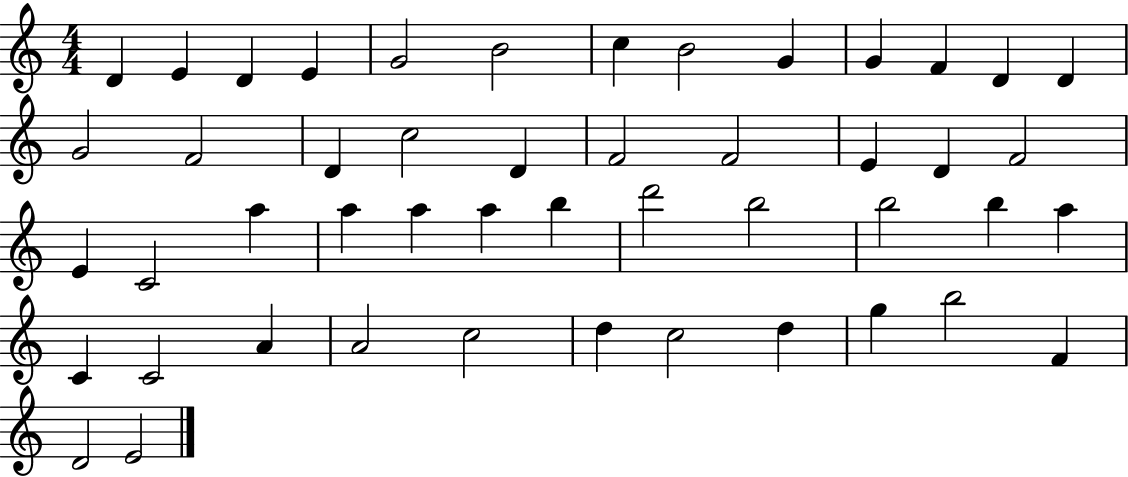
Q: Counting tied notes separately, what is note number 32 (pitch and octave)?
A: B5